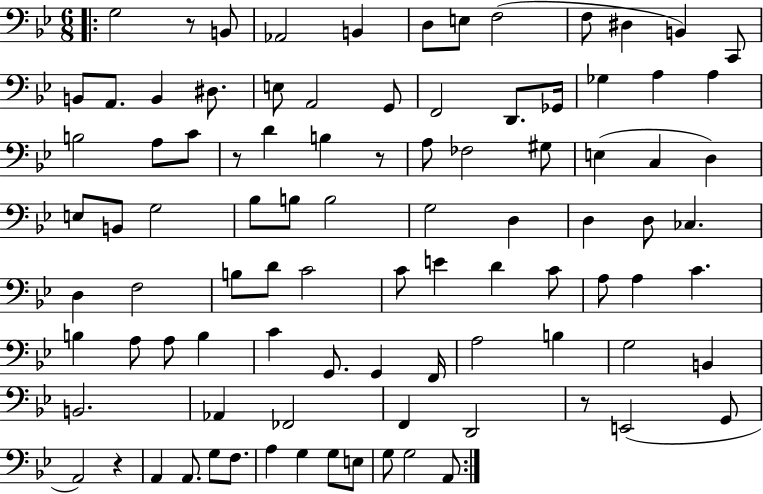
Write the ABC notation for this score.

X:1
T:
M:6/8
L:1/8
K:Bb clef=bass
|: G,4 z =B,, | _A,,4 =B,,2 | D, =E, (F,4 | F, ^D,2 =B,,2) C,, |
=B,, A,,3/2 =B,,2 ^D,3/2 | =E, A,,4 G,, | F,,4 D,,3/2 _G,,/2 | _G,2 A,2 A,2 |
=B,4 A, C | z D2 =B,2 z | A, _F,4 ^G, | (=E,2 C,2 D,2) |
=E, =B,, G,4 | B, =B, =B,4 | G,4 D,2 | D,2 D, _C,3 |
D,2 F,4 | =B, D C4 | C =E2 D2 C | A, A,2 C3 |
=B,2 A, A, =B,2 | C2 G,,3/2 G,,2 F,,/2 | A,4 =B,2 | G,4 =B,,2 |
=B,,6 | _A,,2 _F,,4 | F,,2 D,,4 | z (=E,,4 G,, |
A,,4) z2 | A,,2 A,,3/2 G, F,3/2 | A,2 G,2 G, =E, | G, G,4 A,, :|